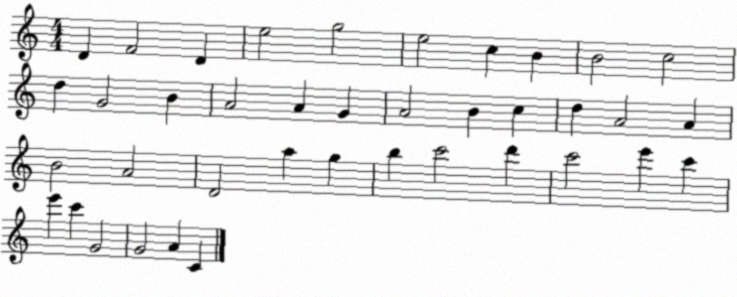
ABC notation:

X:1
T:
M:4/4
L:1/8
K:C
D2 F4 D2 | e4 g4 | e4 c2 B2 | B4 c4 |
d2 G4 B2 | A4 A2 G2 | A4 B2 c2 | d2 A4 A2 |
B4 A4 | D4 a2 g2 | b2 c'4 d'2 | c'4 e'2 c'2 |
e'2 c'2 G4 | G4 A2 C2 |]